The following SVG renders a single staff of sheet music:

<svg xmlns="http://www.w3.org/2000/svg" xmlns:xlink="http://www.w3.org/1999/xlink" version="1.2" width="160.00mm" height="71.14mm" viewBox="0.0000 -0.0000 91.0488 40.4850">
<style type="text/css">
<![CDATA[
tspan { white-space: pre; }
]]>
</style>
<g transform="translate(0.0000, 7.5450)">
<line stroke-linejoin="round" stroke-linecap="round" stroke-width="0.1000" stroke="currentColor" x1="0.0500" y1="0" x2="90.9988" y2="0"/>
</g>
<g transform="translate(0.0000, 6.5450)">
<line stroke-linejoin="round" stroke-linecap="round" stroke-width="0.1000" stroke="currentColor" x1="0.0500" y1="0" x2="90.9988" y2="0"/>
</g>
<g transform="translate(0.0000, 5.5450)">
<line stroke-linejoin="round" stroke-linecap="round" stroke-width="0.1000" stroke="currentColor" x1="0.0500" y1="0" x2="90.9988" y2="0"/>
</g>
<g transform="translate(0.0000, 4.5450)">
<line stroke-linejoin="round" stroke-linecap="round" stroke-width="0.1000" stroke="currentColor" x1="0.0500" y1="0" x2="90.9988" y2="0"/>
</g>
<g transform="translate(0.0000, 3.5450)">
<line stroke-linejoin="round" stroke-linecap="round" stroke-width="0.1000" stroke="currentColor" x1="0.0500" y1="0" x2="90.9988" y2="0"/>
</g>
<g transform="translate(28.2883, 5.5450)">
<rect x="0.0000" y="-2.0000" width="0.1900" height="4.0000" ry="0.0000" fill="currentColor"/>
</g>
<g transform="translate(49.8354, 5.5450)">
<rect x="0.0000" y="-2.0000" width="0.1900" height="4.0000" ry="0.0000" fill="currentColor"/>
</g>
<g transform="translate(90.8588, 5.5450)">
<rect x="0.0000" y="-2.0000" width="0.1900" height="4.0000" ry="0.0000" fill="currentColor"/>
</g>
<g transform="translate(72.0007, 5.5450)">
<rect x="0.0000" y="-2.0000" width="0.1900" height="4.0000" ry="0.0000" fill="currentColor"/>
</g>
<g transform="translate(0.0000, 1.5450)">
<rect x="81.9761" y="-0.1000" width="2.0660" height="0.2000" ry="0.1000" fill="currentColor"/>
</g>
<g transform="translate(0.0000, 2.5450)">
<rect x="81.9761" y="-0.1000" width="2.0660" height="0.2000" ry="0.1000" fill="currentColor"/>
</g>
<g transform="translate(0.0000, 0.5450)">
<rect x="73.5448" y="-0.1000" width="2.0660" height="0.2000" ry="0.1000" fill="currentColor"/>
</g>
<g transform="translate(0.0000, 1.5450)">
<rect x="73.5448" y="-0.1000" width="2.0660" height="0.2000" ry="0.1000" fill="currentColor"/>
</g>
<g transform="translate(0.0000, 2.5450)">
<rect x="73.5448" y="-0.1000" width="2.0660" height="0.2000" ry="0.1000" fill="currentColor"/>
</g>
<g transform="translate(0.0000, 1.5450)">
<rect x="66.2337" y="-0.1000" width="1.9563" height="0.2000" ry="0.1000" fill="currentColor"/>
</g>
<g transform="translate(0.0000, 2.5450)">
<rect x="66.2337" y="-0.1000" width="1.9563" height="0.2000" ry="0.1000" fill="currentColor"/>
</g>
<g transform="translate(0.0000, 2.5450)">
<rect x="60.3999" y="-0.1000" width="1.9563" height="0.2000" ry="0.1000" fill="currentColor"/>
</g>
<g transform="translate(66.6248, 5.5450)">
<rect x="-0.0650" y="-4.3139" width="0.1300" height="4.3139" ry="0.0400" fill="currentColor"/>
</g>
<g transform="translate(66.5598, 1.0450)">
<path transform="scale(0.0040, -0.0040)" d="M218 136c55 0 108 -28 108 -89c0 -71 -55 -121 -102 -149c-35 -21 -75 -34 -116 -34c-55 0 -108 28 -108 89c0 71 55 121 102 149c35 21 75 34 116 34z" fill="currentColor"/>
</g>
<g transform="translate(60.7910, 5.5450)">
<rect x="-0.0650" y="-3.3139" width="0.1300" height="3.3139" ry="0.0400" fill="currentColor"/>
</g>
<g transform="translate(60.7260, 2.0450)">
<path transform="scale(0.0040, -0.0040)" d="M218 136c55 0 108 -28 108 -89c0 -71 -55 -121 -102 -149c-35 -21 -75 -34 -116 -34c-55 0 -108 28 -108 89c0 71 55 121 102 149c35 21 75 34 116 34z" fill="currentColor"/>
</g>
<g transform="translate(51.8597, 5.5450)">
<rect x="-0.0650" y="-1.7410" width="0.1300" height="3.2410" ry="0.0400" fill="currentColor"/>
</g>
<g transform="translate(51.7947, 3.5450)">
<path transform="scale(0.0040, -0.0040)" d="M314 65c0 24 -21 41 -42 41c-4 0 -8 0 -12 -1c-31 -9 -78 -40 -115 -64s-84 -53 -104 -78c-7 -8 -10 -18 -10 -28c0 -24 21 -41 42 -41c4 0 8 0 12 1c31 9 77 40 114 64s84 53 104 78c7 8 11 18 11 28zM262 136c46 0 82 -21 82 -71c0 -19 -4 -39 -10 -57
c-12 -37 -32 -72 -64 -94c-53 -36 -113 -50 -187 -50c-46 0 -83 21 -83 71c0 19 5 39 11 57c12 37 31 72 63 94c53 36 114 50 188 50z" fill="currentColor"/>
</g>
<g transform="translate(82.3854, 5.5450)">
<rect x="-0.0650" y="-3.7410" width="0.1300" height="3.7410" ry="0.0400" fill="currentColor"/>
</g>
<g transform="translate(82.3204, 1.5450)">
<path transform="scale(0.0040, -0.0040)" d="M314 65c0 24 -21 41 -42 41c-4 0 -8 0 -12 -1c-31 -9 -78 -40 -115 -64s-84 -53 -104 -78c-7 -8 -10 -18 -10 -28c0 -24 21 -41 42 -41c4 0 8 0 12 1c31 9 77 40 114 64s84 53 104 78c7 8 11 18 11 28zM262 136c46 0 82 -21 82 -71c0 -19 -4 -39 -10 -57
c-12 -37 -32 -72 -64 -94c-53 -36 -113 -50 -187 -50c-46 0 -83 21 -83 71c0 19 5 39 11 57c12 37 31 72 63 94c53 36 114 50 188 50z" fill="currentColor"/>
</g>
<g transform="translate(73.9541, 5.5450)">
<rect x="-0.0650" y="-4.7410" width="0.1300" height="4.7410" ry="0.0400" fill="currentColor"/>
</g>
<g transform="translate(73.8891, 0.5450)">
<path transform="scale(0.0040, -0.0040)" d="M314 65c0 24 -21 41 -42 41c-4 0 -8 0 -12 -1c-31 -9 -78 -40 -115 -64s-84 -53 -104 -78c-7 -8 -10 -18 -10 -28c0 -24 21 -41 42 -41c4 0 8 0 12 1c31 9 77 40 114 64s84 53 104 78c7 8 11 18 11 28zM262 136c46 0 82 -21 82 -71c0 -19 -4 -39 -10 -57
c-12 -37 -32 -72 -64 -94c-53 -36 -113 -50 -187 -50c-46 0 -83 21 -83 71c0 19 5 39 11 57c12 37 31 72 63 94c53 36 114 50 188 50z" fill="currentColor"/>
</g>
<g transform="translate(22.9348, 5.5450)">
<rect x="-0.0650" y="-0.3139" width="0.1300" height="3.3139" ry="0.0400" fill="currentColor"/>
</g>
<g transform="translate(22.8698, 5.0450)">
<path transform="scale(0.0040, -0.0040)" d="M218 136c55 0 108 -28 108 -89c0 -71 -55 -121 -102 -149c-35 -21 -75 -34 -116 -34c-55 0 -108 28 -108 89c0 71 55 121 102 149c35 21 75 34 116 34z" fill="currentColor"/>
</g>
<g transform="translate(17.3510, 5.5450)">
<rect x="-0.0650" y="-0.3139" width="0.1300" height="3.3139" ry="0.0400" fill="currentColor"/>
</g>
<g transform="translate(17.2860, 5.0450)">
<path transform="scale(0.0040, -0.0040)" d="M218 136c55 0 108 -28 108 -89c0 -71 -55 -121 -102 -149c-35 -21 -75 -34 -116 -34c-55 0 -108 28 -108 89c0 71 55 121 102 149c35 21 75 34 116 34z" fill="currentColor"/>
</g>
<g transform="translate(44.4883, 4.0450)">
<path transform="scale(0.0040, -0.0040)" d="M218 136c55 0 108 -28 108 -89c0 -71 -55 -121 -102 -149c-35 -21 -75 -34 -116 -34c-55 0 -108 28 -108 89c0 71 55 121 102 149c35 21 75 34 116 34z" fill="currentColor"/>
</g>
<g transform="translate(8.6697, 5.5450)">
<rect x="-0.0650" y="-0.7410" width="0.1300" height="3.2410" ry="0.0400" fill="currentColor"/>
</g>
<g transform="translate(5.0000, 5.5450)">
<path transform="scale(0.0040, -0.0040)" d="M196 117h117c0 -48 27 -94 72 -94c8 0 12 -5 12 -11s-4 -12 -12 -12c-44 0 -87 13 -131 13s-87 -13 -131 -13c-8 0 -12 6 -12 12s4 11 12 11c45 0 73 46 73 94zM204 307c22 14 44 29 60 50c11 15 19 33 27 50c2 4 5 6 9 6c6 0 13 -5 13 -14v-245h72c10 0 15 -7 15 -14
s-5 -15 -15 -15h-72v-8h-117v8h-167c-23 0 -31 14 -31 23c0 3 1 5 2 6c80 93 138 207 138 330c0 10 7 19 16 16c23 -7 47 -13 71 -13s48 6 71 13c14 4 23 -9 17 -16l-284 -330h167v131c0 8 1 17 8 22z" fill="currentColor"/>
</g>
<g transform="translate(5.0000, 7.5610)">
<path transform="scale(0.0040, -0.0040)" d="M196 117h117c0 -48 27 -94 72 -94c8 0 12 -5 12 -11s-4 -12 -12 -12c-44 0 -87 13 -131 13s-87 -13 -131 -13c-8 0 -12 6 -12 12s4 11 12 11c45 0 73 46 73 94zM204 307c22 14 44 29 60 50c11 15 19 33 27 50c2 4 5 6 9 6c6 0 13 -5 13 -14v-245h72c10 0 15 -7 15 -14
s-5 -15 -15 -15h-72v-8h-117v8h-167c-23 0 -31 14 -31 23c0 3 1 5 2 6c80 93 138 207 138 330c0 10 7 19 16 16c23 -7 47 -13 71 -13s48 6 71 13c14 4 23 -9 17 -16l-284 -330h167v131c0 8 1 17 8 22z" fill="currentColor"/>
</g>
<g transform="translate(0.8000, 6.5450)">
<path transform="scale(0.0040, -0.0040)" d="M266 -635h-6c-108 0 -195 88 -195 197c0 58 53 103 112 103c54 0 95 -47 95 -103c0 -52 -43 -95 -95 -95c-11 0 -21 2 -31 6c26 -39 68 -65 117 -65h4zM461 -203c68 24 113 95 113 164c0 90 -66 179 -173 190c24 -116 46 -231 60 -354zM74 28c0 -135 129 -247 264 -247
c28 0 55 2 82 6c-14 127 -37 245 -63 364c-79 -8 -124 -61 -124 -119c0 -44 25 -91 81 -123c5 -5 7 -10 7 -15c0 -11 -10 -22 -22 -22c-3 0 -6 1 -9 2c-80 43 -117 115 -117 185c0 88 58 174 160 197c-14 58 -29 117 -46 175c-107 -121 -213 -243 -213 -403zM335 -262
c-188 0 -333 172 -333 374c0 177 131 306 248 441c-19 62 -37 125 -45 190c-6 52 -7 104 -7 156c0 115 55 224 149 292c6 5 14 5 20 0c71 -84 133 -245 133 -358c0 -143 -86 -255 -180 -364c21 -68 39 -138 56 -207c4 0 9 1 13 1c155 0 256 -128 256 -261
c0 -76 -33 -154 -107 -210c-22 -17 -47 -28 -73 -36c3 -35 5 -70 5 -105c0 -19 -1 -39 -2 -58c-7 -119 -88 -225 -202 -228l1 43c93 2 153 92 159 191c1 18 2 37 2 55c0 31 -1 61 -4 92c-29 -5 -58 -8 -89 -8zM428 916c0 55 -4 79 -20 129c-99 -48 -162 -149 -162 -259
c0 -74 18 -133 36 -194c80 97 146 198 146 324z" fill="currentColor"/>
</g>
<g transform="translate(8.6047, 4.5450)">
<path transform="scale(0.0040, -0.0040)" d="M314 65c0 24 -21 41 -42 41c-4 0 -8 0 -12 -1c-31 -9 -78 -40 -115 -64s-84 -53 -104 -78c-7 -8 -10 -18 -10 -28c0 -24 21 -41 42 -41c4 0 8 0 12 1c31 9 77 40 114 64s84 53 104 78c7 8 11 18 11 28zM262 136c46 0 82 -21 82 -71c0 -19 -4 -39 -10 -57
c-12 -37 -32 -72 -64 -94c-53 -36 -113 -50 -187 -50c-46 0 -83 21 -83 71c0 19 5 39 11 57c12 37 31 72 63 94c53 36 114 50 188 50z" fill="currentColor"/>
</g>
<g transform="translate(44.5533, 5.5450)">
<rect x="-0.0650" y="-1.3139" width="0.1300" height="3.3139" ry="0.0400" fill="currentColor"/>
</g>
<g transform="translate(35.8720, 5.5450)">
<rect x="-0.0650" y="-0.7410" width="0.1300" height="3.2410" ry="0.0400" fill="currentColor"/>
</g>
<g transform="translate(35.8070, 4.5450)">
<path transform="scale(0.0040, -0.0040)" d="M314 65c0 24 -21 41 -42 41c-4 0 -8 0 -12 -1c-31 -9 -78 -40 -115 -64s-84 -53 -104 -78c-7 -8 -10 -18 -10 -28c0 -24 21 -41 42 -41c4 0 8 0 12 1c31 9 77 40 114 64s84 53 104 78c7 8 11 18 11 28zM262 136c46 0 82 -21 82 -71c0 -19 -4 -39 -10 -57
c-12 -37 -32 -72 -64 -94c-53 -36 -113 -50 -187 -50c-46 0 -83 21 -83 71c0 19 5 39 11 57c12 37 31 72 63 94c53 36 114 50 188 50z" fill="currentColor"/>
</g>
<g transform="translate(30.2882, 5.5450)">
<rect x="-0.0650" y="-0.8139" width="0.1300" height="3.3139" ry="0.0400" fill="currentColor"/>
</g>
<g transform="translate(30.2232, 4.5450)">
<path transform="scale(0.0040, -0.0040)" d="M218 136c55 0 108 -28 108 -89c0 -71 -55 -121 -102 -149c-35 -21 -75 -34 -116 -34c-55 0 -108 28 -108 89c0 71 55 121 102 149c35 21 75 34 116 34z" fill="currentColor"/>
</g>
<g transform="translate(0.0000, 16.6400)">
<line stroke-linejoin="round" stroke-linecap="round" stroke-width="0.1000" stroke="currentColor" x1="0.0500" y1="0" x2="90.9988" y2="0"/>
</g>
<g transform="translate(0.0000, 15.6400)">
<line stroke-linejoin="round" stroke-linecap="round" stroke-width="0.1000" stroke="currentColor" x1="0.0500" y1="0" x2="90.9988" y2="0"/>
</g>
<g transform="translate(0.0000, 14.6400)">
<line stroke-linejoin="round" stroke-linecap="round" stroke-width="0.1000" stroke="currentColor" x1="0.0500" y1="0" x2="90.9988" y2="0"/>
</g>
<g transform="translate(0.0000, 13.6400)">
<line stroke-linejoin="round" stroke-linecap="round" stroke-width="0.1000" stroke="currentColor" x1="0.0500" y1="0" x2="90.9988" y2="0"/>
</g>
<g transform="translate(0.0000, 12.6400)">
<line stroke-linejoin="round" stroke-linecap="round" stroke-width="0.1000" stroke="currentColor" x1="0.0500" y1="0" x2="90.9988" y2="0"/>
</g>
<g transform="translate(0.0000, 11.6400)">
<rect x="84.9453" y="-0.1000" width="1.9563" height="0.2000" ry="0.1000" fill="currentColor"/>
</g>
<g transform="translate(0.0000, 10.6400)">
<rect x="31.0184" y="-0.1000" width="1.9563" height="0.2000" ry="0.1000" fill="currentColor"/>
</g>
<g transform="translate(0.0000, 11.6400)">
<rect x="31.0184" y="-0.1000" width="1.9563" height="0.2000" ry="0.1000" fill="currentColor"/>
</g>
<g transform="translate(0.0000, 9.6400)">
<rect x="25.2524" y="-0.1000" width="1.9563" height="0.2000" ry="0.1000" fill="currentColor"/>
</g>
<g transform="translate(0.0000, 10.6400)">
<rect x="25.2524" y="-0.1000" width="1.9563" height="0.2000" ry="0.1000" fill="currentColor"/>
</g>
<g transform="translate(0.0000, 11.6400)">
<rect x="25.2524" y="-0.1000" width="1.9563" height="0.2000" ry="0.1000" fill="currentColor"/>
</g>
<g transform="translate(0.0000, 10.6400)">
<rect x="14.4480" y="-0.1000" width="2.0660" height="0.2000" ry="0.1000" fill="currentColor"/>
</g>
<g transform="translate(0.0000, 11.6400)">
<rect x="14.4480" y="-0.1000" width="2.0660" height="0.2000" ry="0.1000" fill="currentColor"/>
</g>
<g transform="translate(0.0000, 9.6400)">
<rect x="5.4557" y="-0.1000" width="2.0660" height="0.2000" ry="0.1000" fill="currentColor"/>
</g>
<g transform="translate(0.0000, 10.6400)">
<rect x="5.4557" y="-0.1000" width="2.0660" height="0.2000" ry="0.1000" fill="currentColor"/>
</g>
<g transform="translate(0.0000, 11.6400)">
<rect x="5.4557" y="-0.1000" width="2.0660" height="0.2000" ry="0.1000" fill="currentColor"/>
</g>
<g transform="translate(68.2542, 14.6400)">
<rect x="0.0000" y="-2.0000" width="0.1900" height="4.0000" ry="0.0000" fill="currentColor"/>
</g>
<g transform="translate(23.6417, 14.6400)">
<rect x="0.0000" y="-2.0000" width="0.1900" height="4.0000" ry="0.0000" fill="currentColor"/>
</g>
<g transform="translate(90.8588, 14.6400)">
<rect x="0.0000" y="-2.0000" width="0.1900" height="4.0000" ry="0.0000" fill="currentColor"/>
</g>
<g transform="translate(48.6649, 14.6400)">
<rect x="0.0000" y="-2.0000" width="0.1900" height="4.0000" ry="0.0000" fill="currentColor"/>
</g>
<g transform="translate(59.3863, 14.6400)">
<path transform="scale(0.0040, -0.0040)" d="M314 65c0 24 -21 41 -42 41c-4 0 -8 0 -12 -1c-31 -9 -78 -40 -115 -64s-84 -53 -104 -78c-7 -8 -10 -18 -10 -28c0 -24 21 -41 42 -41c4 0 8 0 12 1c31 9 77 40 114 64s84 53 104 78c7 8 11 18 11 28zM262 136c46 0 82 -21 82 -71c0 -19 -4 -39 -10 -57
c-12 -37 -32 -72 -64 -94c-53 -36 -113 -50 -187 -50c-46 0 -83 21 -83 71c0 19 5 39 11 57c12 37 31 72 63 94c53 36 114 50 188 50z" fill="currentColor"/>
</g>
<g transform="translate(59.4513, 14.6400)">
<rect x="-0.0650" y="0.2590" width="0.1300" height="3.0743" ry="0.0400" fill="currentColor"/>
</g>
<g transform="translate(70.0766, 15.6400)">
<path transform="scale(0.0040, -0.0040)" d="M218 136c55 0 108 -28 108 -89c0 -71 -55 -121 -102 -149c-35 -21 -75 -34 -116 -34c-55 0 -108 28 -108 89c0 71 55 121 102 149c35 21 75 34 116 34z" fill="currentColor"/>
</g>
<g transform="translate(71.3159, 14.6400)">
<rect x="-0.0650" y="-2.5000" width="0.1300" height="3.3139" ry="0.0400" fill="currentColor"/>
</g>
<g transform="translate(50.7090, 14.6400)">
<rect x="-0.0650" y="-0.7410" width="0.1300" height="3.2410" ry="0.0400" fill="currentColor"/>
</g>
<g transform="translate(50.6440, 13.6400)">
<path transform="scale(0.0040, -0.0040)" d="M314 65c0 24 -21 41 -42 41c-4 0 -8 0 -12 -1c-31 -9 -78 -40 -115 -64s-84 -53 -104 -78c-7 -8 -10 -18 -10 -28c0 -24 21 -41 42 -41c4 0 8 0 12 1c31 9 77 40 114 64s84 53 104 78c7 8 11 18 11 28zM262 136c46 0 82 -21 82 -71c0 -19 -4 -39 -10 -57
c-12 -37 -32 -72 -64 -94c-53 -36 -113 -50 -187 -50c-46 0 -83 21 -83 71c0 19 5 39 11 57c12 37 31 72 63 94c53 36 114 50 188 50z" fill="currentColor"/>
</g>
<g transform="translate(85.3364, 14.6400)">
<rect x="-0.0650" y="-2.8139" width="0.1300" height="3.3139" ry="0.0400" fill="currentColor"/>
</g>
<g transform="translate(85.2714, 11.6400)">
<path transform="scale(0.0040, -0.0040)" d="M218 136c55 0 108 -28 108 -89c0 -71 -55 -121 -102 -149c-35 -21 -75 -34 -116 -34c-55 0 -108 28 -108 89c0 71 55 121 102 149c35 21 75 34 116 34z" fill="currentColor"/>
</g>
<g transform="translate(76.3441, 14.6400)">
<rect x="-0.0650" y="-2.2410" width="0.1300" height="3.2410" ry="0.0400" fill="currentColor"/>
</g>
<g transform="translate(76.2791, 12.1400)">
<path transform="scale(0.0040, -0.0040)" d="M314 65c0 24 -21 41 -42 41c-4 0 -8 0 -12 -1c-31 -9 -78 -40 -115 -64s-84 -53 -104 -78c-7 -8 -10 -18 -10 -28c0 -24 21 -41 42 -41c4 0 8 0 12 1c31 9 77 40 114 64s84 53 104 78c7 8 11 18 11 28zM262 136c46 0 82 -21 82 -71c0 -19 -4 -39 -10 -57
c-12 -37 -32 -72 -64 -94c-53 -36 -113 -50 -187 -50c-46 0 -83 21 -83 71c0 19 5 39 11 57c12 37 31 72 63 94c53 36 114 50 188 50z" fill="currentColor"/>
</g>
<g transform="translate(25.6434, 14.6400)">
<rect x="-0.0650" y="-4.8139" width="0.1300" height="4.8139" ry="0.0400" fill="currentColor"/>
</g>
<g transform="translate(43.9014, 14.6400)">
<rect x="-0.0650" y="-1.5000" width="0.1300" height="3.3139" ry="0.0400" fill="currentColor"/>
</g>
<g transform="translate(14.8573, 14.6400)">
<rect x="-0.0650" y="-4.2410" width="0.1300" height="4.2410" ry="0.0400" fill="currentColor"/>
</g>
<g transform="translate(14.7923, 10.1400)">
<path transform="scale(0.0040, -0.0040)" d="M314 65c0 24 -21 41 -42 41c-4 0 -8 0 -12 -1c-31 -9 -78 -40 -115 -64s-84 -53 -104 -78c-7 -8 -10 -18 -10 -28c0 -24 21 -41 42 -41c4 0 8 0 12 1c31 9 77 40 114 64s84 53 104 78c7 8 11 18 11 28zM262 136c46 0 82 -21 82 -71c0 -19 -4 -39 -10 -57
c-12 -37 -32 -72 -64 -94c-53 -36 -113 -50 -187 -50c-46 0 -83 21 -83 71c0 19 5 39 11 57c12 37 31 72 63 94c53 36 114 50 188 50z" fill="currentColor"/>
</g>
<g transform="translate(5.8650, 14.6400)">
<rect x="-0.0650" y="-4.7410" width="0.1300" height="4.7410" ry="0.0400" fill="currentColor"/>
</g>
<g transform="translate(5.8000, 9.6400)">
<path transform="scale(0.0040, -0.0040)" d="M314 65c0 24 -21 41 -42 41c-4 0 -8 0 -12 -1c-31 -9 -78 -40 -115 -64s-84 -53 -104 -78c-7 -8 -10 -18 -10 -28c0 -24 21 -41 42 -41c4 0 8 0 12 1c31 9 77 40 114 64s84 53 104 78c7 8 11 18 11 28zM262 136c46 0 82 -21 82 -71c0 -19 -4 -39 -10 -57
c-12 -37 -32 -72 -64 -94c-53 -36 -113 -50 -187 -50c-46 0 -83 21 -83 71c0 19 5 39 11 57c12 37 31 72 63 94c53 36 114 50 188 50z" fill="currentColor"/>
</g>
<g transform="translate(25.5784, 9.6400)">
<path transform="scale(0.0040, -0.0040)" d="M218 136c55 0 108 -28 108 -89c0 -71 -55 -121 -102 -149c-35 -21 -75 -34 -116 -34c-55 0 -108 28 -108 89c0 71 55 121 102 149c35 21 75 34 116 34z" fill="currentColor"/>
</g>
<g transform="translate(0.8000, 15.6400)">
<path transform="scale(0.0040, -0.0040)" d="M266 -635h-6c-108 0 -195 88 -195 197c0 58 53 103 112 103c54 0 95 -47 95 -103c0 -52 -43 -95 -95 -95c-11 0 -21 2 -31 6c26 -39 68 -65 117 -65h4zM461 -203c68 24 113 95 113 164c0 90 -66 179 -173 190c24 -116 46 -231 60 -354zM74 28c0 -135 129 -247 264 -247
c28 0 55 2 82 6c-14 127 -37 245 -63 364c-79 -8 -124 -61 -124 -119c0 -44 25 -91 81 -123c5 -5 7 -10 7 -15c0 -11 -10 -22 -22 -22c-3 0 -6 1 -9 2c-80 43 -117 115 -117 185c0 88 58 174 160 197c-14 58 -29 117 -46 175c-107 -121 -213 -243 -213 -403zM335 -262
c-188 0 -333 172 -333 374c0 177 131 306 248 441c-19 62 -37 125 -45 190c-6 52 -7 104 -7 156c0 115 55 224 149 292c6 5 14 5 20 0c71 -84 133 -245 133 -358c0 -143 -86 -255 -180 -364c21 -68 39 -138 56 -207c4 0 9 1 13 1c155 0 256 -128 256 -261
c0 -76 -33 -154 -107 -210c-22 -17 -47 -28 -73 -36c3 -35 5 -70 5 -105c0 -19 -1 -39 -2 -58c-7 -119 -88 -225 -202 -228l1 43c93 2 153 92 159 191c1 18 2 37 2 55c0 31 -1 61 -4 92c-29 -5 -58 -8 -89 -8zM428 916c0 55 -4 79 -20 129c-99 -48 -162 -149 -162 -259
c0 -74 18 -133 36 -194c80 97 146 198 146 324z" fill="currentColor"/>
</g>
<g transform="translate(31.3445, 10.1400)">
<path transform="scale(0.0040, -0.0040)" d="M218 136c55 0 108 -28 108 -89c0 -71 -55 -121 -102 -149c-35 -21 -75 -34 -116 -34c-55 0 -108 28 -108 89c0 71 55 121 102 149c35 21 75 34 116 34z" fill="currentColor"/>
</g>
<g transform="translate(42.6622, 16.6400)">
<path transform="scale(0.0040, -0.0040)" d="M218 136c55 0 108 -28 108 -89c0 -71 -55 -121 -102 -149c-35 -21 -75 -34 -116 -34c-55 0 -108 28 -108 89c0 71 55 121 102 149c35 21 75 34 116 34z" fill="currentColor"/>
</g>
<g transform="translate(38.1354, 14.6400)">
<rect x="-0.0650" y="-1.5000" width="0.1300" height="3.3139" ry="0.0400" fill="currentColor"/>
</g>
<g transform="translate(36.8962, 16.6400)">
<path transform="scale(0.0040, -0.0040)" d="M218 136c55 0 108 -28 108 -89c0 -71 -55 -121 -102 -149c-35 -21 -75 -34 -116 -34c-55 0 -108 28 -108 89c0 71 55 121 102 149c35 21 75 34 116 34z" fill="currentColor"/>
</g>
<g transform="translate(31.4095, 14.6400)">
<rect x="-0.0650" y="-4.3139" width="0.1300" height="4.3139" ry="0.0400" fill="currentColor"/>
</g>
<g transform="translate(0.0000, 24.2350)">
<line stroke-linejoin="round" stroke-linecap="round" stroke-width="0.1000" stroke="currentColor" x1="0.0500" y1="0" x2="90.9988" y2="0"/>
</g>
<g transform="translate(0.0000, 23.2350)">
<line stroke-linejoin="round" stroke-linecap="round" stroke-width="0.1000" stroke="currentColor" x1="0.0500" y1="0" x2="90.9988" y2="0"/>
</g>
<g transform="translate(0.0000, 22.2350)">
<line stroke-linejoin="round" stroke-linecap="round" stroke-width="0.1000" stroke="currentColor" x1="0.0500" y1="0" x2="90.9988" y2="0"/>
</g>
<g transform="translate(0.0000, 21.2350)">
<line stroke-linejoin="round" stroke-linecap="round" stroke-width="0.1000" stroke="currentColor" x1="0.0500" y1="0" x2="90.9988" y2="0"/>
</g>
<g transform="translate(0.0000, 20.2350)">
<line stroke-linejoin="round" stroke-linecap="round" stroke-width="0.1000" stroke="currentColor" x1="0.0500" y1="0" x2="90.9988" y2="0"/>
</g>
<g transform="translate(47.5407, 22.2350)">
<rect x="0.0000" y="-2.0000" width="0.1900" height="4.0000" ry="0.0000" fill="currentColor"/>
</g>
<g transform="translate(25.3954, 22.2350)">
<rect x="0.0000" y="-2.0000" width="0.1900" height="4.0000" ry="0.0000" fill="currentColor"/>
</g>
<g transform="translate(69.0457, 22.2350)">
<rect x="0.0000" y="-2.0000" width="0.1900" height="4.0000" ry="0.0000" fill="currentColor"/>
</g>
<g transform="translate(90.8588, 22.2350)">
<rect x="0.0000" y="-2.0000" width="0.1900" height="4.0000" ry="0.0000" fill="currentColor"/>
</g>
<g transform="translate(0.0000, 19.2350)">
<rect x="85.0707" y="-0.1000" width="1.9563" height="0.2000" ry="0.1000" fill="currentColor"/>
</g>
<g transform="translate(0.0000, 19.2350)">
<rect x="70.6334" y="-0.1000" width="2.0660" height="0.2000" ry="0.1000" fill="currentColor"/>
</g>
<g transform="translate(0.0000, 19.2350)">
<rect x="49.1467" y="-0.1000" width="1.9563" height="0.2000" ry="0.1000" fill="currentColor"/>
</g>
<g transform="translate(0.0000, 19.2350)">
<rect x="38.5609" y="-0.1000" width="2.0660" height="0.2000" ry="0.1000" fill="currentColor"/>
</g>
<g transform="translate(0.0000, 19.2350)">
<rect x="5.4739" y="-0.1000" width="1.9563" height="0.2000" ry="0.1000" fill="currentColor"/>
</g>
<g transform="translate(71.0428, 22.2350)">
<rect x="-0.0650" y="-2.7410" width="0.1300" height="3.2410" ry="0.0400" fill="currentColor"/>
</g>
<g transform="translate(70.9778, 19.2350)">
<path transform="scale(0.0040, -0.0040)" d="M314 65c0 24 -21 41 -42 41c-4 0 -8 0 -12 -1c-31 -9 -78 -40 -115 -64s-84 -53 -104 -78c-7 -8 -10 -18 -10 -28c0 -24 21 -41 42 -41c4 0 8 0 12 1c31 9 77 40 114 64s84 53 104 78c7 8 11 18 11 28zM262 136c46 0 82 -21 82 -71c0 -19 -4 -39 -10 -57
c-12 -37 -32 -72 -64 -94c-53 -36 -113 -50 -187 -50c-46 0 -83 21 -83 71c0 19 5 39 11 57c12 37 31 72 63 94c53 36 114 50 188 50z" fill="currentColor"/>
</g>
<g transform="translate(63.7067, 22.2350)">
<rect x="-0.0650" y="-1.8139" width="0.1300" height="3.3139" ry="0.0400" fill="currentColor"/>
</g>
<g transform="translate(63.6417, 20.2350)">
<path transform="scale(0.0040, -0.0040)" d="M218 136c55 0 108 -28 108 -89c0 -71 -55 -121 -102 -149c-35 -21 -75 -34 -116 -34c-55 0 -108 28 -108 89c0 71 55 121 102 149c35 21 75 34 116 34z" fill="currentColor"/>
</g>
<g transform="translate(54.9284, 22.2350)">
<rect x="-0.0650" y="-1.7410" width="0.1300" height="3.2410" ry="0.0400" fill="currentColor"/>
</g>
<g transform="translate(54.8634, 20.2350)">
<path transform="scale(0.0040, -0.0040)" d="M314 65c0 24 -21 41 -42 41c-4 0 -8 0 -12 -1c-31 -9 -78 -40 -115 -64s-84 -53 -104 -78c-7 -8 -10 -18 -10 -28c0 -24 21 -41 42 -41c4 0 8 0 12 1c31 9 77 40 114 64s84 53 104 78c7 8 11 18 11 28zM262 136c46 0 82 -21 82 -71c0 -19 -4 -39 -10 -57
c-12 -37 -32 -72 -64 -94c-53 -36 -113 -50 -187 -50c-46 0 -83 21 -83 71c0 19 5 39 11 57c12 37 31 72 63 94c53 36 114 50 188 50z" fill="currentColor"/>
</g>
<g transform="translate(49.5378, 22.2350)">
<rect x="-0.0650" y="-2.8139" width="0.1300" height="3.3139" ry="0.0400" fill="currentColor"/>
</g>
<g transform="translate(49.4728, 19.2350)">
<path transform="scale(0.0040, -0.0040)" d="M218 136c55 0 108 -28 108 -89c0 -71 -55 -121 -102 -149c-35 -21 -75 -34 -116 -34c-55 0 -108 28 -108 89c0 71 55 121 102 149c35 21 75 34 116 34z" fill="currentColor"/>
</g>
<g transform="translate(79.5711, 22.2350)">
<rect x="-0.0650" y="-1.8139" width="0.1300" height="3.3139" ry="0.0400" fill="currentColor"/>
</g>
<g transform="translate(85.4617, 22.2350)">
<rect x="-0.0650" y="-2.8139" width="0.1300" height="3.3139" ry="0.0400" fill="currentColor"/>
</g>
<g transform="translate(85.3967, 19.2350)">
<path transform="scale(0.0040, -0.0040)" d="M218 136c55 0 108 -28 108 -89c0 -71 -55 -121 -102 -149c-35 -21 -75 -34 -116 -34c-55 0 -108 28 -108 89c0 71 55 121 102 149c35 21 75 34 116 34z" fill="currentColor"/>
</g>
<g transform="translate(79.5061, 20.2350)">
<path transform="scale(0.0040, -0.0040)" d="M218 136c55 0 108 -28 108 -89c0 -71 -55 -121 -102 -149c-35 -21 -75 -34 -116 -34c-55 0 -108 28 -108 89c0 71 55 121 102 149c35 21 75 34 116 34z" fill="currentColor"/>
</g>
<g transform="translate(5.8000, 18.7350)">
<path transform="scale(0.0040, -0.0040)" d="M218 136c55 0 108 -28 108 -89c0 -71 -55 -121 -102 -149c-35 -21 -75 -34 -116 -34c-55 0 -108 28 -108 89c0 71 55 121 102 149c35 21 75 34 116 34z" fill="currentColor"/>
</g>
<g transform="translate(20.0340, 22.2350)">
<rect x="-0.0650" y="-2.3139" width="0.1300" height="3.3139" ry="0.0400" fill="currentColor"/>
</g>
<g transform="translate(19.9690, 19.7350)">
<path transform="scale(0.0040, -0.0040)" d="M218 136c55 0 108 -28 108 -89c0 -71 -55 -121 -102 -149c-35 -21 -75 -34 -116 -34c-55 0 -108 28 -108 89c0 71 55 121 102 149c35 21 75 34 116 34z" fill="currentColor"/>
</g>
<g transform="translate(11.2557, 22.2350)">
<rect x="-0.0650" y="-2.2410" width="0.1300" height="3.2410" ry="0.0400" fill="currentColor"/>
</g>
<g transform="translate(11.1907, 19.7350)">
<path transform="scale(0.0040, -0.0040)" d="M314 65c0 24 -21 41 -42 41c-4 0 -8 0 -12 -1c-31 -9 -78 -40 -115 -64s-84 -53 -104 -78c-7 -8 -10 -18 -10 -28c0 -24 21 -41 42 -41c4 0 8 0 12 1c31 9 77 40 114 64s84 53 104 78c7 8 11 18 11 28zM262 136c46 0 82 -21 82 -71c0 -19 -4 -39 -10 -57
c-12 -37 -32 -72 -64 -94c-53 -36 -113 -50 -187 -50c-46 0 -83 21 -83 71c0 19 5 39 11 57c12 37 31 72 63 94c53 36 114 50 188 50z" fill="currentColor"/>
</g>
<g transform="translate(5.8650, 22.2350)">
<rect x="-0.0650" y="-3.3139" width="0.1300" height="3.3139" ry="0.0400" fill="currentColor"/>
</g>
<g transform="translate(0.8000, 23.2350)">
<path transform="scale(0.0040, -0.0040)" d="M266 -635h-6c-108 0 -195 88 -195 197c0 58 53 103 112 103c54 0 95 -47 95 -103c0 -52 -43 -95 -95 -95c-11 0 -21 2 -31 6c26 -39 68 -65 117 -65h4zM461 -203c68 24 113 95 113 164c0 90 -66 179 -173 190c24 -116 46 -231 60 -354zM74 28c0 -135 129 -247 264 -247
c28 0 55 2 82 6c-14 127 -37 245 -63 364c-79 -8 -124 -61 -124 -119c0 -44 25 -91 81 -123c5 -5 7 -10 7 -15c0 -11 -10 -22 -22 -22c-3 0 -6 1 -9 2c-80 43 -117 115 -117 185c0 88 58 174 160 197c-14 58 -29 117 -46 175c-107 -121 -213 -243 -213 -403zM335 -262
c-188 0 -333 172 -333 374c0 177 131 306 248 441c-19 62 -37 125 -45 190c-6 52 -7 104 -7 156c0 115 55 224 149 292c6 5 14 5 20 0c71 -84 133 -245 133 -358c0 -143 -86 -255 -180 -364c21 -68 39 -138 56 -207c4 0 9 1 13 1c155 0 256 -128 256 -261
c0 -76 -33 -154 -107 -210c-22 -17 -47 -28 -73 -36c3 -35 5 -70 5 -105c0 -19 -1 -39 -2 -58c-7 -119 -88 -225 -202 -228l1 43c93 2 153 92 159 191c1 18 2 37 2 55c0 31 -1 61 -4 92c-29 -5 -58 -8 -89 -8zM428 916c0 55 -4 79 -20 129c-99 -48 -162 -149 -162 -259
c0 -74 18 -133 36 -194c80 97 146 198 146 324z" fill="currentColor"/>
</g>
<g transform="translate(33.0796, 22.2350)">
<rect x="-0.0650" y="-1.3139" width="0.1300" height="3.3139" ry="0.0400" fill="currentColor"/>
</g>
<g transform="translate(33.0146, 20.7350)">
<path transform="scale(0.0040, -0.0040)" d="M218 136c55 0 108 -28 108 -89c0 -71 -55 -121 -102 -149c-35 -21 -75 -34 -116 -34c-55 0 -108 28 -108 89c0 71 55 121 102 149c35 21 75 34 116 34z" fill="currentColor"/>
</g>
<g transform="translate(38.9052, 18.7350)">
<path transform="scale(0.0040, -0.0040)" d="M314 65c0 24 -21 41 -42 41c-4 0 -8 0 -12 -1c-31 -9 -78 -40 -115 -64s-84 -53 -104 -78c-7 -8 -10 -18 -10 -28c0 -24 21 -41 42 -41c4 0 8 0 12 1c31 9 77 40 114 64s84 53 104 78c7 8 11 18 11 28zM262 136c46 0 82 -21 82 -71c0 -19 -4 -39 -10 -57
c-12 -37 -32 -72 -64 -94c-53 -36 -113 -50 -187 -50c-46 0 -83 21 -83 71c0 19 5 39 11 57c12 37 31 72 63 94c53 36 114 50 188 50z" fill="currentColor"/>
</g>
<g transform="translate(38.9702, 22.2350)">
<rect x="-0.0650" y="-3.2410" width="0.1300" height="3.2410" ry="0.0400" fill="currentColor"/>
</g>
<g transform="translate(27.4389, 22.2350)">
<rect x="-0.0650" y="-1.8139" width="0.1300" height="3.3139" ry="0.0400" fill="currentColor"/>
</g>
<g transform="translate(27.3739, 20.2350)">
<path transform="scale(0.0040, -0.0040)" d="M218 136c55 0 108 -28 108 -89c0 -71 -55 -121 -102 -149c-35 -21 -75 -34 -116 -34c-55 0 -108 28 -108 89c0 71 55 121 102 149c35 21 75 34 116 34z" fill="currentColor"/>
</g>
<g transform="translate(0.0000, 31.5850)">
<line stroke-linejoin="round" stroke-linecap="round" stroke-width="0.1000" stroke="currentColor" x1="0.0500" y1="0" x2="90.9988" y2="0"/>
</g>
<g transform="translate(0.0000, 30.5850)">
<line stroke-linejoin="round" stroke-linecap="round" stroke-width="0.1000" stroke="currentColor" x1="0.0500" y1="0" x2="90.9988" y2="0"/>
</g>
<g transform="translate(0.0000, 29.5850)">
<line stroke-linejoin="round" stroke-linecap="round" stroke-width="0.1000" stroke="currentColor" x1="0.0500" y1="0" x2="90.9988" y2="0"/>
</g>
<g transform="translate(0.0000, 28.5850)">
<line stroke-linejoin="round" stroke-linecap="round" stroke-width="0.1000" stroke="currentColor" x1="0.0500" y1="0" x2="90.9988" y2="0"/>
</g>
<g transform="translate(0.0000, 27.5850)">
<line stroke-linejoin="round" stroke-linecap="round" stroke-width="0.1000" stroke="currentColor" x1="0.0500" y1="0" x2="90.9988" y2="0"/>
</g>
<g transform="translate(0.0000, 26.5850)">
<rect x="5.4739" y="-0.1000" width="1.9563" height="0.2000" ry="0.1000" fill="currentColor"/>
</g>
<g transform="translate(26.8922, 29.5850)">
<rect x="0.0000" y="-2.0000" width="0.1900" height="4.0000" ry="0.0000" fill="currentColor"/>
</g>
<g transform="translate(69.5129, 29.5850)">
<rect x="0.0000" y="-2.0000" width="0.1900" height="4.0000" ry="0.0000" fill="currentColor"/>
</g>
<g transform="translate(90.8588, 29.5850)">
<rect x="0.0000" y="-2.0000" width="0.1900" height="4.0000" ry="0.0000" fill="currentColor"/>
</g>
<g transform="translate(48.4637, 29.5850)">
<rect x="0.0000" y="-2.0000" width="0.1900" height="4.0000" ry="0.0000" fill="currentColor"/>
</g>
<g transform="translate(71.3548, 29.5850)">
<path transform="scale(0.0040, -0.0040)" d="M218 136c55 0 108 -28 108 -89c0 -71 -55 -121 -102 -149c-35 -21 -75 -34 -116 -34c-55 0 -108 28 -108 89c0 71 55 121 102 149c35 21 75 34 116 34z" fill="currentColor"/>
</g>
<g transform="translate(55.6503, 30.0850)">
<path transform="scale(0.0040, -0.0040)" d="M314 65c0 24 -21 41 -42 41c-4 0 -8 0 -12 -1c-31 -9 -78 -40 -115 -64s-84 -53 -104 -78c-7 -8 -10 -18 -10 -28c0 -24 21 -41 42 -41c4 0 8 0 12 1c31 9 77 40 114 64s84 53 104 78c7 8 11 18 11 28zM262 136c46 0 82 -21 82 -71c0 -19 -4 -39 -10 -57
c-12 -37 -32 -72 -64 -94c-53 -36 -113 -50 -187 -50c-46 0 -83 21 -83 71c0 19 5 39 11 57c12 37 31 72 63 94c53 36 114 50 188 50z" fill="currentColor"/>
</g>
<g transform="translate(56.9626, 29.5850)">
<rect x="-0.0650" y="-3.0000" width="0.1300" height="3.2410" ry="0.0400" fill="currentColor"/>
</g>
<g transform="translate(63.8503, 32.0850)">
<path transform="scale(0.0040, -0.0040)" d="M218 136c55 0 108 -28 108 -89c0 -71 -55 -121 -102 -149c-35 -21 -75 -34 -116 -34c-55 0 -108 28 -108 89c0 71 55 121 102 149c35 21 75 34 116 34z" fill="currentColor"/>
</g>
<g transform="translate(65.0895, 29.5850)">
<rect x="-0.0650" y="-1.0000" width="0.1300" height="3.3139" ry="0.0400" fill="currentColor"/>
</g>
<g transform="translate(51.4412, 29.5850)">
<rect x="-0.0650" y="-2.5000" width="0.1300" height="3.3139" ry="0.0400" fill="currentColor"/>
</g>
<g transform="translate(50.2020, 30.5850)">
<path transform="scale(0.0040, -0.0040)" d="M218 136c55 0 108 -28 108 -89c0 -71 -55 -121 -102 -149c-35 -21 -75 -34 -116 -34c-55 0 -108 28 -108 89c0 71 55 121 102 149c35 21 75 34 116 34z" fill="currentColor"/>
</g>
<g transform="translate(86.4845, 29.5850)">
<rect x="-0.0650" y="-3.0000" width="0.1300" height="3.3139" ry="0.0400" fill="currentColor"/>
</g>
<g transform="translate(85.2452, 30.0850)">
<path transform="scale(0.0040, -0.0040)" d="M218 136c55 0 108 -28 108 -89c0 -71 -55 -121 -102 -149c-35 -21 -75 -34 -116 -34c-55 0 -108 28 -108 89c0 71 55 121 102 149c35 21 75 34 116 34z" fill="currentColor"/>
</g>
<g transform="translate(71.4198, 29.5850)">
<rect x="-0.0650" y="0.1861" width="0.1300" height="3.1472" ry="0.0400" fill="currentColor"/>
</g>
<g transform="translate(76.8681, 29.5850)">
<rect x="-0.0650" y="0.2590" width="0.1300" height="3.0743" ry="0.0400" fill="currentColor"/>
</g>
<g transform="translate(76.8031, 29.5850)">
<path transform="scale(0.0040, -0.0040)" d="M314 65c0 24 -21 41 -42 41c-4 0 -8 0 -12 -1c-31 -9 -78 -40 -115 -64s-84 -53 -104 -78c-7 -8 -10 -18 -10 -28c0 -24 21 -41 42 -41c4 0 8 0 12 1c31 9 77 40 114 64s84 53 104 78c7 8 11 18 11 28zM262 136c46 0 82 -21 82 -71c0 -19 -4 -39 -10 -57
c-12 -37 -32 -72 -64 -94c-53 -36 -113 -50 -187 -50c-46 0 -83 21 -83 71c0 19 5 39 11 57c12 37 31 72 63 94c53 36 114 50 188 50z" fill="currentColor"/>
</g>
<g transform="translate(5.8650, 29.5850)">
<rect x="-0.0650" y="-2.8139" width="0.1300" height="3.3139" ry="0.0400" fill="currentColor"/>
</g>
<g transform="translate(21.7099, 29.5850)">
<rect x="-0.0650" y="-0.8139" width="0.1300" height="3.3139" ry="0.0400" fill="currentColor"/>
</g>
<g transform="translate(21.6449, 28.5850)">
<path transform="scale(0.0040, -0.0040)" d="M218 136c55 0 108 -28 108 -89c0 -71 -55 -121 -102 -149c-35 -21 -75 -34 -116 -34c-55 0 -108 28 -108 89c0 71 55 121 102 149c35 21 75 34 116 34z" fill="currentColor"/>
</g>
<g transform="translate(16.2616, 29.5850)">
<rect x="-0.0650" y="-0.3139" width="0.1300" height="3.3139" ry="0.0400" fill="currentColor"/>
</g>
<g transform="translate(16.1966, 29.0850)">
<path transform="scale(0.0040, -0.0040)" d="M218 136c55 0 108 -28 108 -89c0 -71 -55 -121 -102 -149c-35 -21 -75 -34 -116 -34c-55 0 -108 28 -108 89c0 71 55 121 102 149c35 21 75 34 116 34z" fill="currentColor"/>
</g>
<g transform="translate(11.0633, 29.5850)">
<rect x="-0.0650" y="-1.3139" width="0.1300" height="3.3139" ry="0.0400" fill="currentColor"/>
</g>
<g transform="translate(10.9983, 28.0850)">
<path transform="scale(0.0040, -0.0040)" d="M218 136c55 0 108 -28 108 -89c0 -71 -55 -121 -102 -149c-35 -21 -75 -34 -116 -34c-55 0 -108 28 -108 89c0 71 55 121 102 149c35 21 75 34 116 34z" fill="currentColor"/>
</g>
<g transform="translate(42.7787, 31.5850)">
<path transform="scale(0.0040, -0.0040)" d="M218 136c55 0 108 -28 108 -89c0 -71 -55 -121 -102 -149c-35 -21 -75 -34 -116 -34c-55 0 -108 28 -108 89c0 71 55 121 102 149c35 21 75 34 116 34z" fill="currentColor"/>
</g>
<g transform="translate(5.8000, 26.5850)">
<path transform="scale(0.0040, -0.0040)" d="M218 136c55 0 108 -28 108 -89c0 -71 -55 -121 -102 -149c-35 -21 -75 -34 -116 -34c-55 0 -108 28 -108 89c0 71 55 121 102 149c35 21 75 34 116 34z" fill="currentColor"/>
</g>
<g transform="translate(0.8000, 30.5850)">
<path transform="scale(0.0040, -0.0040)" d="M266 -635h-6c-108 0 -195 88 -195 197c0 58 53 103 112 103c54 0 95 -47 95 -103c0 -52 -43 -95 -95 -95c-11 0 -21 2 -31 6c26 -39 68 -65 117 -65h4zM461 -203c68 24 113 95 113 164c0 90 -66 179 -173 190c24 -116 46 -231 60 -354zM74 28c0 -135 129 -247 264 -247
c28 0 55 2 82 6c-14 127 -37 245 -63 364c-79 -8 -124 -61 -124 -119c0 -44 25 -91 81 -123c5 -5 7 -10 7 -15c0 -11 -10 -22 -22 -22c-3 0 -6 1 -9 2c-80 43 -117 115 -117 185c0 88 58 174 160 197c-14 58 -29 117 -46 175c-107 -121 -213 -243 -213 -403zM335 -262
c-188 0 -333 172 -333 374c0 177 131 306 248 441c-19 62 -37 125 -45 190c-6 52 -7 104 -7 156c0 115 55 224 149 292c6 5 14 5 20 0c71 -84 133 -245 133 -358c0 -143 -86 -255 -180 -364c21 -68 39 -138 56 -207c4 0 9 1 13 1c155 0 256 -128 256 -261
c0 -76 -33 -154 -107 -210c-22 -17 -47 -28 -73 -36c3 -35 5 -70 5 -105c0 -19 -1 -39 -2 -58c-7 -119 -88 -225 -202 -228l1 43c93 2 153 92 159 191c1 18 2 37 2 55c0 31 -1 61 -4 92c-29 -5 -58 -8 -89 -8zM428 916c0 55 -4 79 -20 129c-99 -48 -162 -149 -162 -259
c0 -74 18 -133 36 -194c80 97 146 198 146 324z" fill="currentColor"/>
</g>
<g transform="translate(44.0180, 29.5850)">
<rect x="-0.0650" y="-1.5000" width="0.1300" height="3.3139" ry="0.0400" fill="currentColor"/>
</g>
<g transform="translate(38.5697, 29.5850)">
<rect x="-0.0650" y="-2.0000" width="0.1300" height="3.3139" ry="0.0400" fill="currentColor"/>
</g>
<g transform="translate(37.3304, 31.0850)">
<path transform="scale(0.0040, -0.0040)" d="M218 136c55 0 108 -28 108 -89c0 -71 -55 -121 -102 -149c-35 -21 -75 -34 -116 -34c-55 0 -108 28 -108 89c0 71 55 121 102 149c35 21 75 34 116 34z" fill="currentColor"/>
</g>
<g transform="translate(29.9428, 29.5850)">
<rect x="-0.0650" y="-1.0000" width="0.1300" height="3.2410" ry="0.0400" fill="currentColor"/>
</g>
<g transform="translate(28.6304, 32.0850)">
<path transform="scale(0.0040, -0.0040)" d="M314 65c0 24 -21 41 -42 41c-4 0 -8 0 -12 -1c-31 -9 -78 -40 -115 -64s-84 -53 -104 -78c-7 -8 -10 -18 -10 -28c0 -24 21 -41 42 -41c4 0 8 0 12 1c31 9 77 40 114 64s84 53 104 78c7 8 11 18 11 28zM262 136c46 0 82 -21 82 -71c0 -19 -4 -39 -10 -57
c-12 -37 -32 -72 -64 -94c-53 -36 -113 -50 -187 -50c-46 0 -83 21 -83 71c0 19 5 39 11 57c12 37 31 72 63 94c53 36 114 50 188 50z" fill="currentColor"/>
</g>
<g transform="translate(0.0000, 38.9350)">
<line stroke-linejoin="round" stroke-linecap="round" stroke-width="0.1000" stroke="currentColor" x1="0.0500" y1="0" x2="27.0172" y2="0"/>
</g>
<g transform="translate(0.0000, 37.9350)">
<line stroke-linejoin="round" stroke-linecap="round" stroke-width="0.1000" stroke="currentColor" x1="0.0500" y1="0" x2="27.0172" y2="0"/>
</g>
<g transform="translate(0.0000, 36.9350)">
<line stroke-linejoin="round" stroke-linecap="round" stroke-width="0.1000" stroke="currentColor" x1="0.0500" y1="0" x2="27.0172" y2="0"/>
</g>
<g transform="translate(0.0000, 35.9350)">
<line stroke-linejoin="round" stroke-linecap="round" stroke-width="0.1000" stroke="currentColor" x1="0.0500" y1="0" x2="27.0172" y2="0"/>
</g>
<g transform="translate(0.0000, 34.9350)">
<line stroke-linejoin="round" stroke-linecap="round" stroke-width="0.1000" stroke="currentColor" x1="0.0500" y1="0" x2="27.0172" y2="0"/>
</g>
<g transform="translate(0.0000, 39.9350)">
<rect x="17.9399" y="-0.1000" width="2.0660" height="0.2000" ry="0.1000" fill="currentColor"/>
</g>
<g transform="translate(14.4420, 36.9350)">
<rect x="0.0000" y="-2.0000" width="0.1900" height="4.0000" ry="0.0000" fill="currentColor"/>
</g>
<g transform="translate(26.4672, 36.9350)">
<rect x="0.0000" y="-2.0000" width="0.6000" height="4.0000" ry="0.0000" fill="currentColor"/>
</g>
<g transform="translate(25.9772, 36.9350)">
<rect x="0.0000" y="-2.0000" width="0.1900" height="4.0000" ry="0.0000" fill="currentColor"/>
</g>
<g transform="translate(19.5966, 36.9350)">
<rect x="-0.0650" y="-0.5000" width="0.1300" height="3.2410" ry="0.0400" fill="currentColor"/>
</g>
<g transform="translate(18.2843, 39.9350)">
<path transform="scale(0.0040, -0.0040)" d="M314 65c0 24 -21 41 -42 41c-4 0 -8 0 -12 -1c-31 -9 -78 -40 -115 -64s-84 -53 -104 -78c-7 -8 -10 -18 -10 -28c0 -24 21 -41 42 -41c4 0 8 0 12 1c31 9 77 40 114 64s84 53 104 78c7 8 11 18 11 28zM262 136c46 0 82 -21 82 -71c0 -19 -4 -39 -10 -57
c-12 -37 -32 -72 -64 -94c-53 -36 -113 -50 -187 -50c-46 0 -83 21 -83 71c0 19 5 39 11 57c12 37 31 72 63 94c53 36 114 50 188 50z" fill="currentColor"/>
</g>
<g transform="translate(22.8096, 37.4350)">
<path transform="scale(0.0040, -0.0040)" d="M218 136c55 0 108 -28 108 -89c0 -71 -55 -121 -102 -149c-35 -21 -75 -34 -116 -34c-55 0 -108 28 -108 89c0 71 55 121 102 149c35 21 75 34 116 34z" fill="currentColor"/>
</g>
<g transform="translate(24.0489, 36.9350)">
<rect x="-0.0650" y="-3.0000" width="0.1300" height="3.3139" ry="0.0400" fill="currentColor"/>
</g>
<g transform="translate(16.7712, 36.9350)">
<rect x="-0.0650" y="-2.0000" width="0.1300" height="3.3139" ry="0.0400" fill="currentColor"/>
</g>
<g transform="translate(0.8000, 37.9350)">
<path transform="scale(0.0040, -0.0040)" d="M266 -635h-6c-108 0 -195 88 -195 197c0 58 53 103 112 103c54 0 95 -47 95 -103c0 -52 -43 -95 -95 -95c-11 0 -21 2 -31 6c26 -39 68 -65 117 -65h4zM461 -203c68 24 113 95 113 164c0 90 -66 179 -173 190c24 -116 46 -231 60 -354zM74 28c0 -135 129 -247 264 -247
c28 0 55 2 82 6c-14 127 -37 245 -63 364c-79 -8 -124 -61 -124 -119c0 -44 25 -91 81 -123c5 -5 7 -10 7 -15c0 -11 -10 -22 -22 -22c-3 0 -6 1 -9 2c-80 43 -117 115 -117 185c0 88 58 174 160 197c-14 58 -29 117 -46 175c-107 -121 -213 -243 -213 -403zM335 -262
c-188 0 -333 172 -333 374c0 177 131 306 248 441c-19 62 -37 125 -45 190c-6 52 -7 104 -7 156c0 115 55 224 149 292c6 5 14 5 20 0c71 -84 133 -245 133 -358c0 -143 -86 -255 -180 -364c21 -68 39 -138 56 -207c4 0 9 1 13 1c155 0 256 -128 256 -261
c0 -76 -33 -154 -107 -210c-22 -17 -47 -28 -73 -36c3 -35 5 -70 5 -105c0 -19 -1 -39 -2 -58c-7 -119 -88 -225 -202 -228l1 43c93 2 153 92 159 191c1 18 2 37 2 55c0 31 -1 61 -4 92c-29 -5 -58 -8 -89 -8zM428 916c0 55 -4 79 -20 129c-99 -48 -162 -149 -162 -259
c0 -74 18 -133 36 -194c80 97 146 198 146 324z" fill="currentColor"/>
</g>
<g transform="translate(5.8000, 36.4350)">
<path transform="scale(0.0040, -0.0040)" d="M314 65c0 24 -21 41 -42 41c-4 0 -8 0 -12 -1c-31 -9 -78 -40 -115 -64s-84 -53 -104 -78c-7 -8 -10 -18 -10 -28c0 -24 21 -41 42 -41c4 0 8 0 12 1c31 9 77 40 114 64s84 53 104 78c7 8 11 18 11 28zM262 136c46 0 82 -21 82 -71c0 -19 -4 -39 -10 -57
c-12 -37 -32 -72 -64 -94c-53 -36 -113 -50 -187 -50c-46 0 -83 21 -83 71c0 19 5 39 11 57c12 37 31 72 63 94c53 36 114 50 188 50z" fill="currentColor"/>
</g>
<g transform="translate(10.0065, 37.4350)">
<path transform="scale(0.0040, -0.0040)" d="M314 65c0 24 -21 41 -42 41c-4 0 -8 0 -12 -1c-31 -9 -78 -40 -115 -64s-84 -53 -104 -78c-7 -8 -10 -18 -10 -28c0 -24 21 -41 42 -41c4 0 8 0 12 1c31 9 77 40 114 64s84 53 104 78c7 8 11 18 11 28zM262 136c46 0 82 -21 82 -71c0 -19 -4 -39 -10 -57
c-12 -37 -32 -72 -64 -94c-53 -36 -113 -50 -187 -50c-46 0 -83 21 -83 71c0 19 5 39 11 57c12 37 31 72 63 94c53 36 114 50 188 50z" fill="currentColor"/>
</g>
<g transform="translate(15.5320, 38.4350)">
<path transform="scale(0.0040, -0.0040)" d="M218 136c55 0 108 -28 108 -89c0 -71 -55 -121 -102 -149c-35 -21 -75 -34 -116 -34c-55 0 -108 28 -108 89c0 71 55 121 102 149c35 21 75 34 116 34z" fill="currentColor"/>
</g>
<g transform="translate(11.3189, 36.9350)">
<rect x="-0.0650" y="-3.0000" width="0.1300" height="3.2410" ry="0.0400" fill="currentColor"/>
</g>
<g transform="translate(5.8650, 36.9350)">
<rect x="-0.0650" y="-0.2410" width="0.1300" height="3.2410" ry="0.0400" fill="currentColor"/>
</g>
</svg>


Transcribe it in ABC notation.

X:1
T:
M:4/4
L:1/8
K:C
d4 c2 c2 | d2 d4 e2 | f4 b2 d'2 | e'4 c'4 |
e'4 d'4 | e'2 d'2 E2 E2 | d4 B4 | G2 g4 a2 |
b2 g4 g2 | f2 e2 b4 | a2 f4 f2 | a4 f2 a2 |
a2 e2 c2 d2 | D4 F2 E2 | G2 A4 D2 | B2 B4 A2 |
c4 A4 | F2 C4 A2 |]